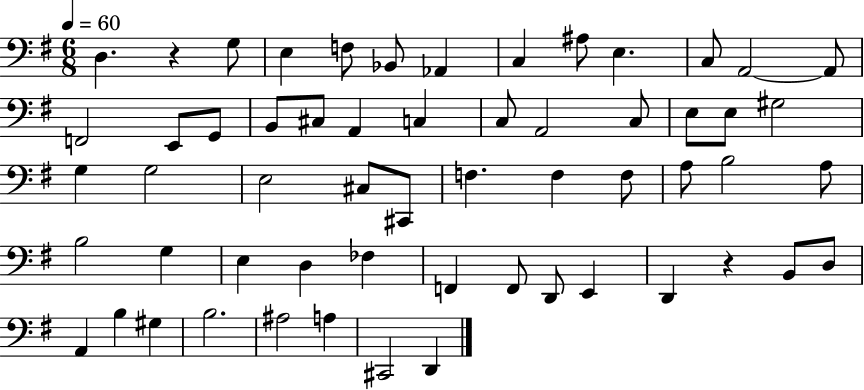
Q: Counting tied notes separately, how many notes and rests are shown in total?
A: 58